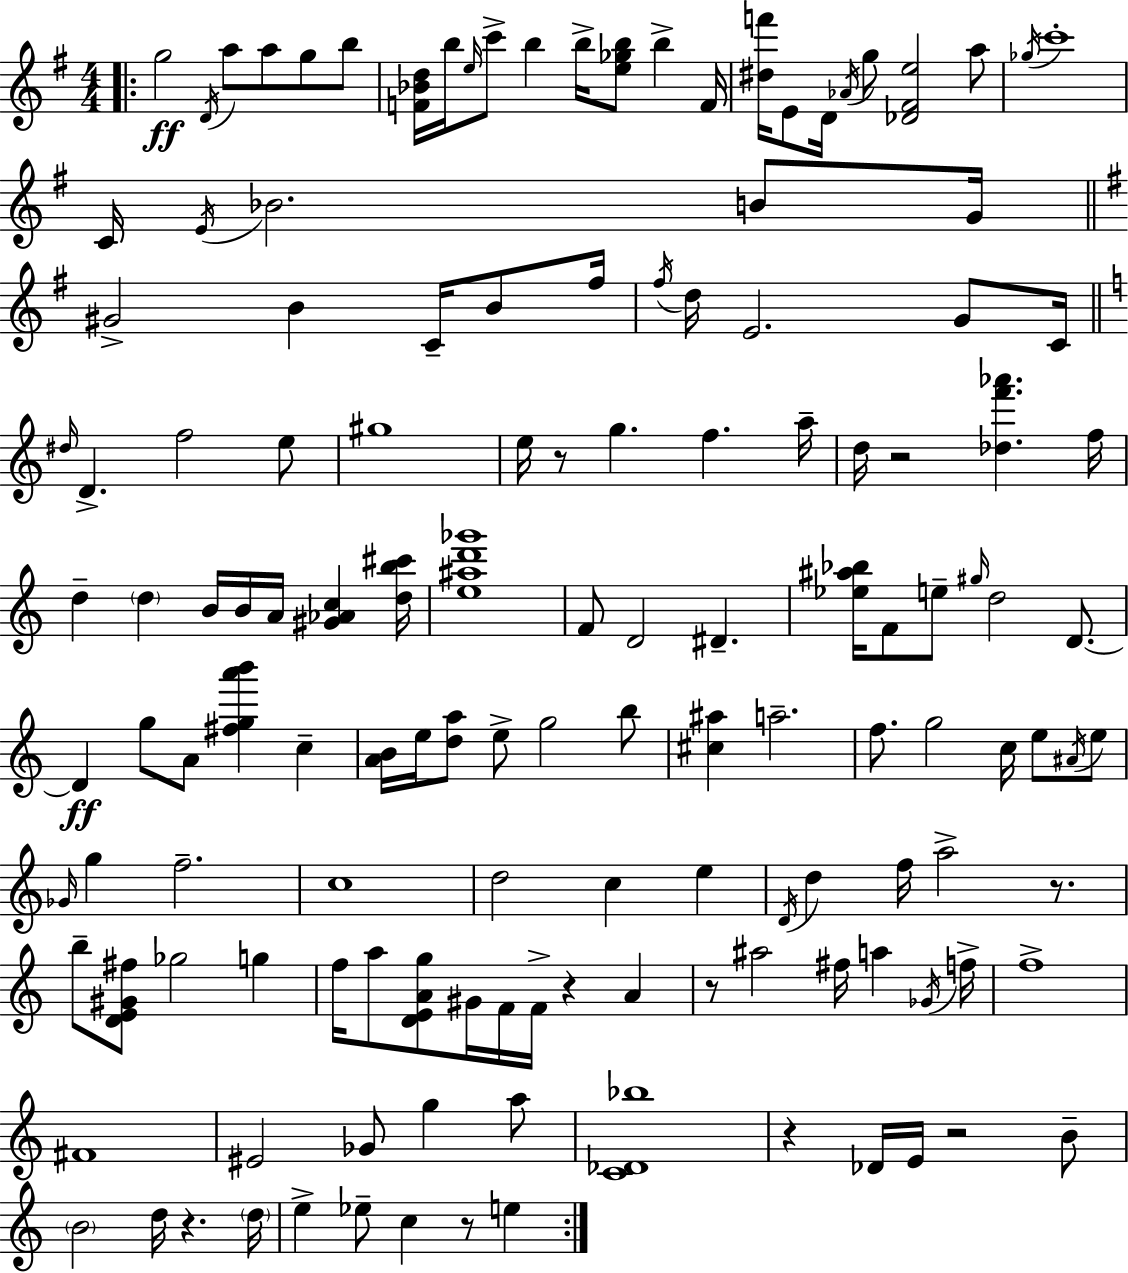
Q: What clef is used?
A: treble